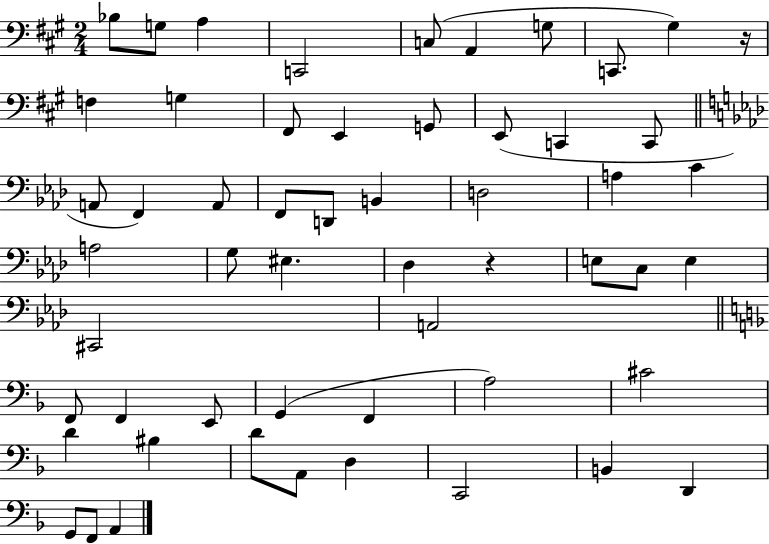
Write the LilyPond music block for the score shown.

{
  \clef bass
  \numericTimeSignature
  \time 2/4
  \key a \major
  bes8 g8 a4 | c,2 | c8( a,4 g8 | c,8. gis4) r16 | \break f4 g4 | fis,8 e,4 g,8 | e,8( c,4 c,8 | \bar "||" \break \key aes \major a,8 f,4) a,8 | f,8 d,8 b,4 | d2 | a4 c'4 | \break a2 | g8 eis4. | des4 r4 | e8 c8 e4 | \break cis,2 | a,2 | \bar "||" \break \key d \minor f,8 f,4 e,8 | g,4( f,4 | a2) | cis'2 | \break d'4 bis4 | d'8 a,8 d4 | c,2 | b,4 d,4 | \break g,8 f,8 a,4 | \bar "|."
}